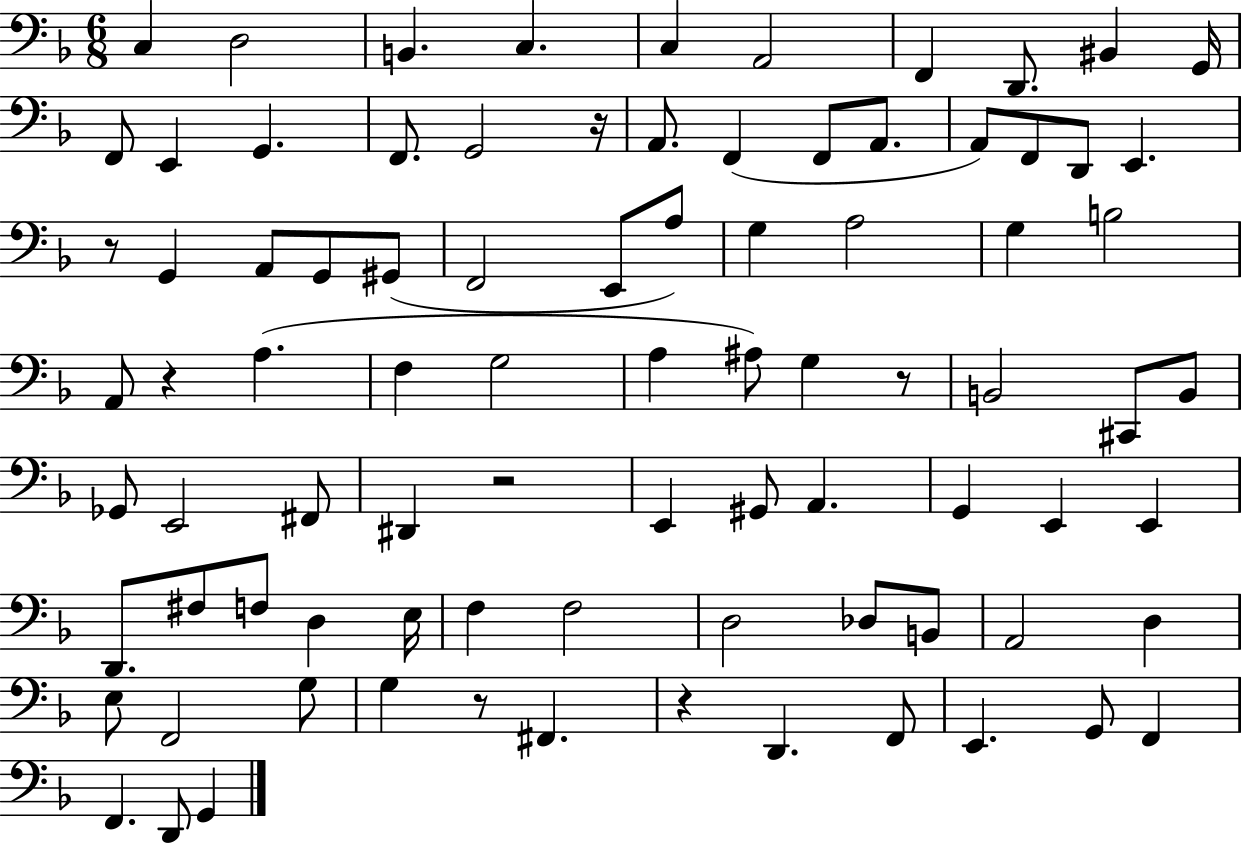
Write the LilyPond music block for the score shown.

{
  \clef bass
  \numericTimeSignature
  \time 6/8
  \key f \major
  c4 d2 | b,4. c4. | c4 a,2 | f,4 d,8. bis,4 g,16 | \break f,8 e,4 g,4. | f,8. g,2 r16 | a,8. f,4( f,8 a,8. | a,8) f,8 d,8 e,4. | \break r8 g,4 a,8 g,8 gis,8( | f,2 e,8 a8) | g4 a2 | g4 b2 | \break a,8 r4 a4.( | f4 g2 | a4 ais8) g4 r8 | b,2 cis,8 b,8 | \break ges,8 e,2 fis,8 | dis,4 r2 | e,4 gis,8 a,4. | g,4 e,4 e,4 | \break d,8. fis8 f8 d4 e16 | f4 f2 | d2 des8 b,8 | a,2 d4 | \break e8 f,2 g8 | g4 r8 fis,4. | r4 d,4. f,8 | e,4. g,8 f,4 | \break f,4. d,8 g,4 | \bar "|."
}